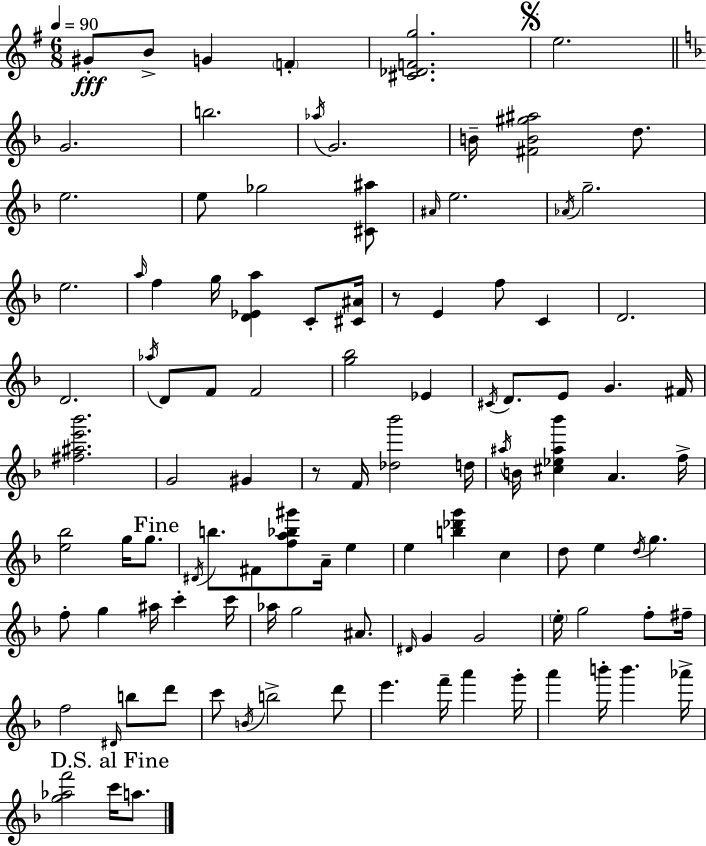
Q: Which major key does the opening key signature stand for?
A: G major